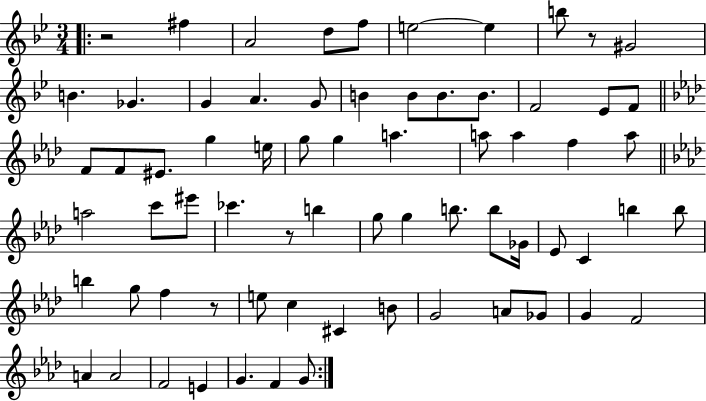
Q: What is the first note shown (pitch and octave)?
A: F#5